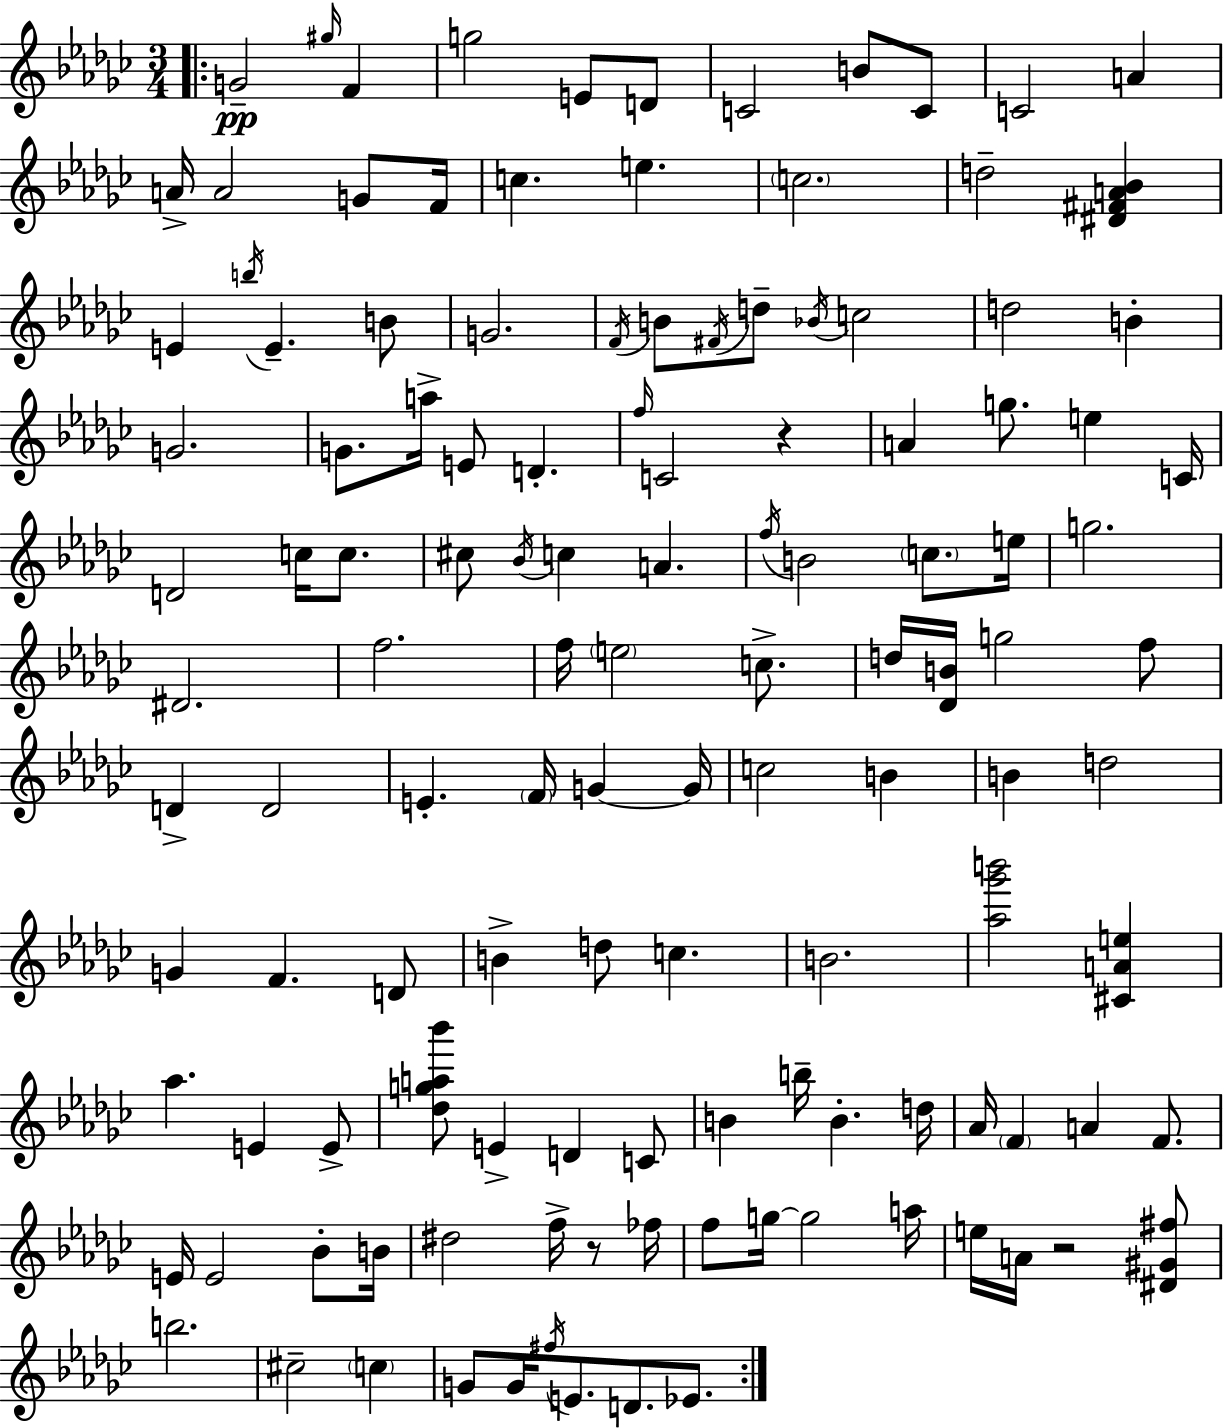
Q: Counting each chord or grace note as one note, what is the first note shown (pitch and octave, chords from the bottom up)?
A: G4